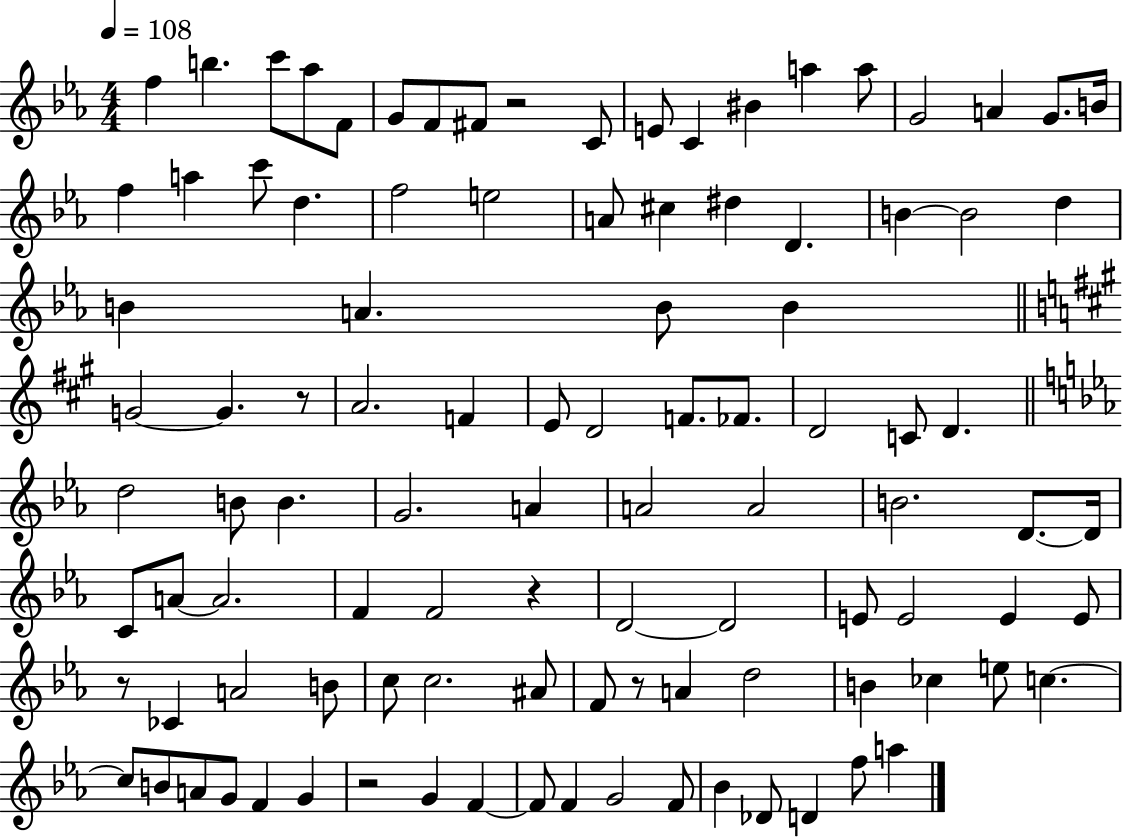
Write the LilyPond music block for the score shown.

{
  \clef treble
  \numericTimeSignature
  \time 4/4
  \key ees \major
  \tempo 4 = 108
  f''4 b''4. c'''8 aes''8 f'8 | g'8 f'8 fis'8 r2 c'8 | e'8 c'4 bis'4 a''4 a''8 | g'2 a'4 g'8. b'16 | \break f''4 a''4 c'''8 d''4. | f''2 e''2 | a'8 cis''4 dis''4 d'4. | b'4~ b'2 d''4 | \break b'4 a'4. b'8 b'4 | \bar "||" \break \key a \major g'2~ g'4. r8 | a'2. f'4 | e'8 d'2 f'8. fes'8. | d'2 c'8 d'4. | \break \bar "||" \break \key ees \major d''2 b'8 b'4. | g'2. a'4 | a'2 a'2 | b'2. d'8.~ d'16 | \break c'8 a'8~ a'2. | f'4 f'2 r4 | d'2~ d'2 | e'8 e'2 e'4 e'8 | \break r8 ces'4 a'2 b'8 | c''8 c''2. ais'8 | f'8 r8 a'4 d''2 | b'4 ces''4 e''8 c''4.~ | \break c''8 b'8 a'8 g'8 f'4 g'4 | r2 g'4 f'4~ | f'8 f'4 g'2 f'8 | bes'4 des'8 d'4 f''8 a''4 | \break \bar "|."
}